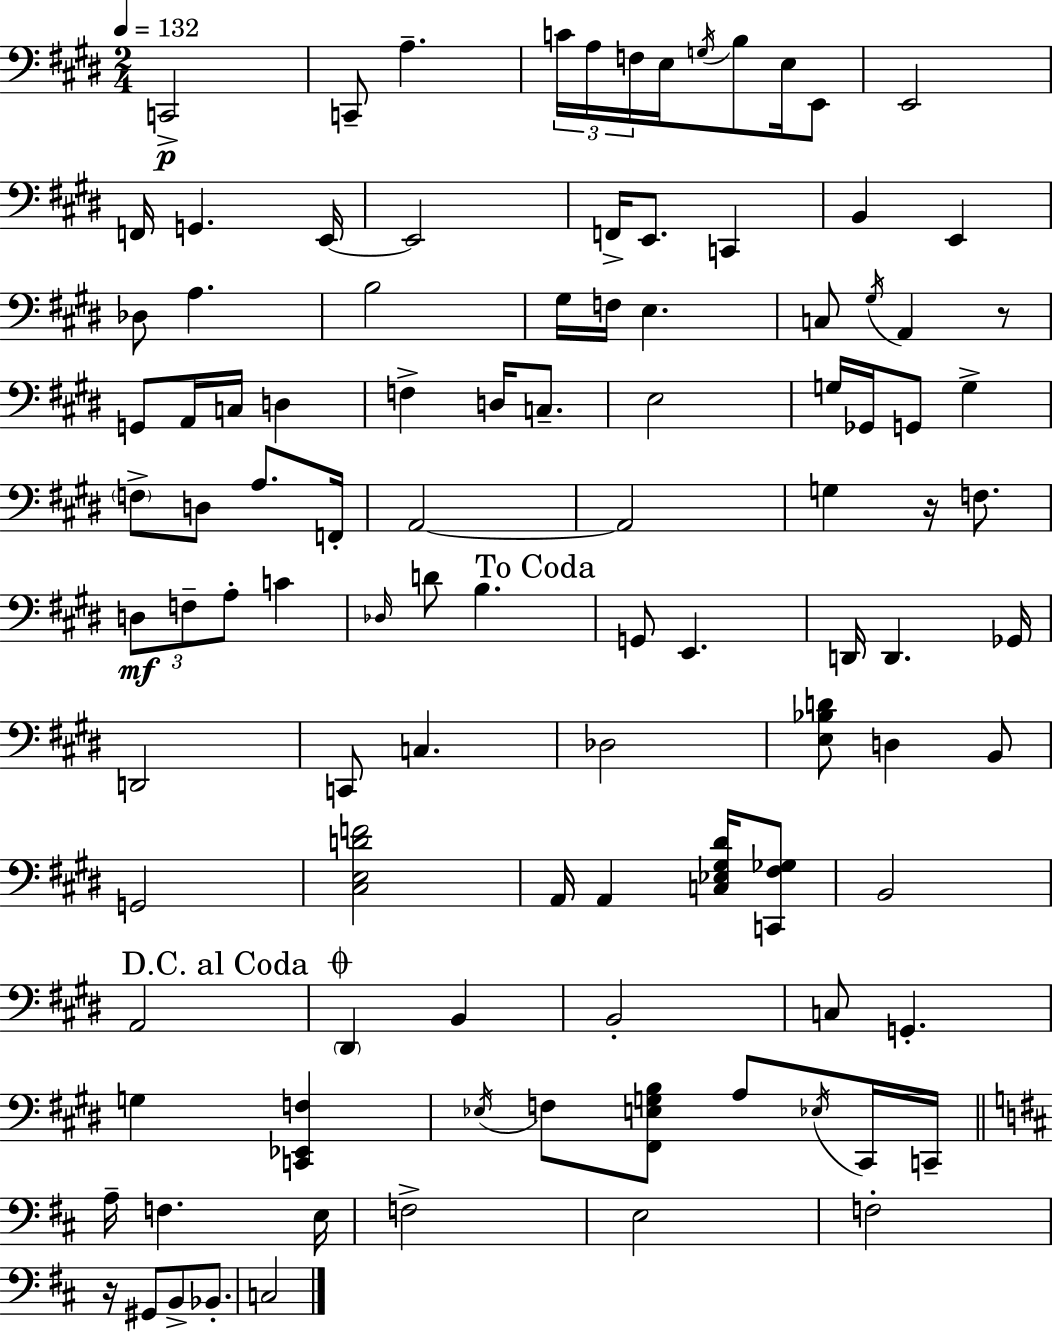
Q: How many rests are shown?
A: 3